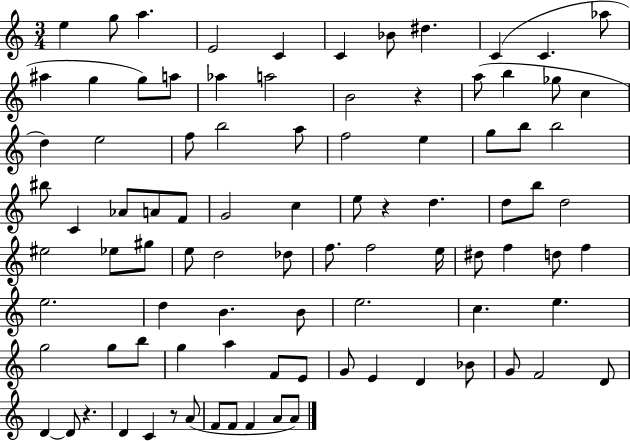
X:1
T:
M:3/4
L:1/8
K:C
e2 g a3 | E4 C2 | C2 _B ^d3 | (C2 C3 _a |
^a2 g2 g) =a | _a2 =a4 | B4 z2 | (a b2 _g c2 |
d2) e4 | f b4 a | f4 e2 | g b b4 |
^b C2 _A =A F | G4 c2 | e z2 d3 | d b d4 |
^e4 _e ^g | e d4 _d | f3/2 f4 e/2 | ^d f2 =d f2 |
e6 | d2 B3 B | e6 | c3 e3 |
g4 g b | g2 a2 F E | G E2 D2 _B | G F4 D |
D2- D z3 | D2 C2 z (A | F F F2 A A) |]